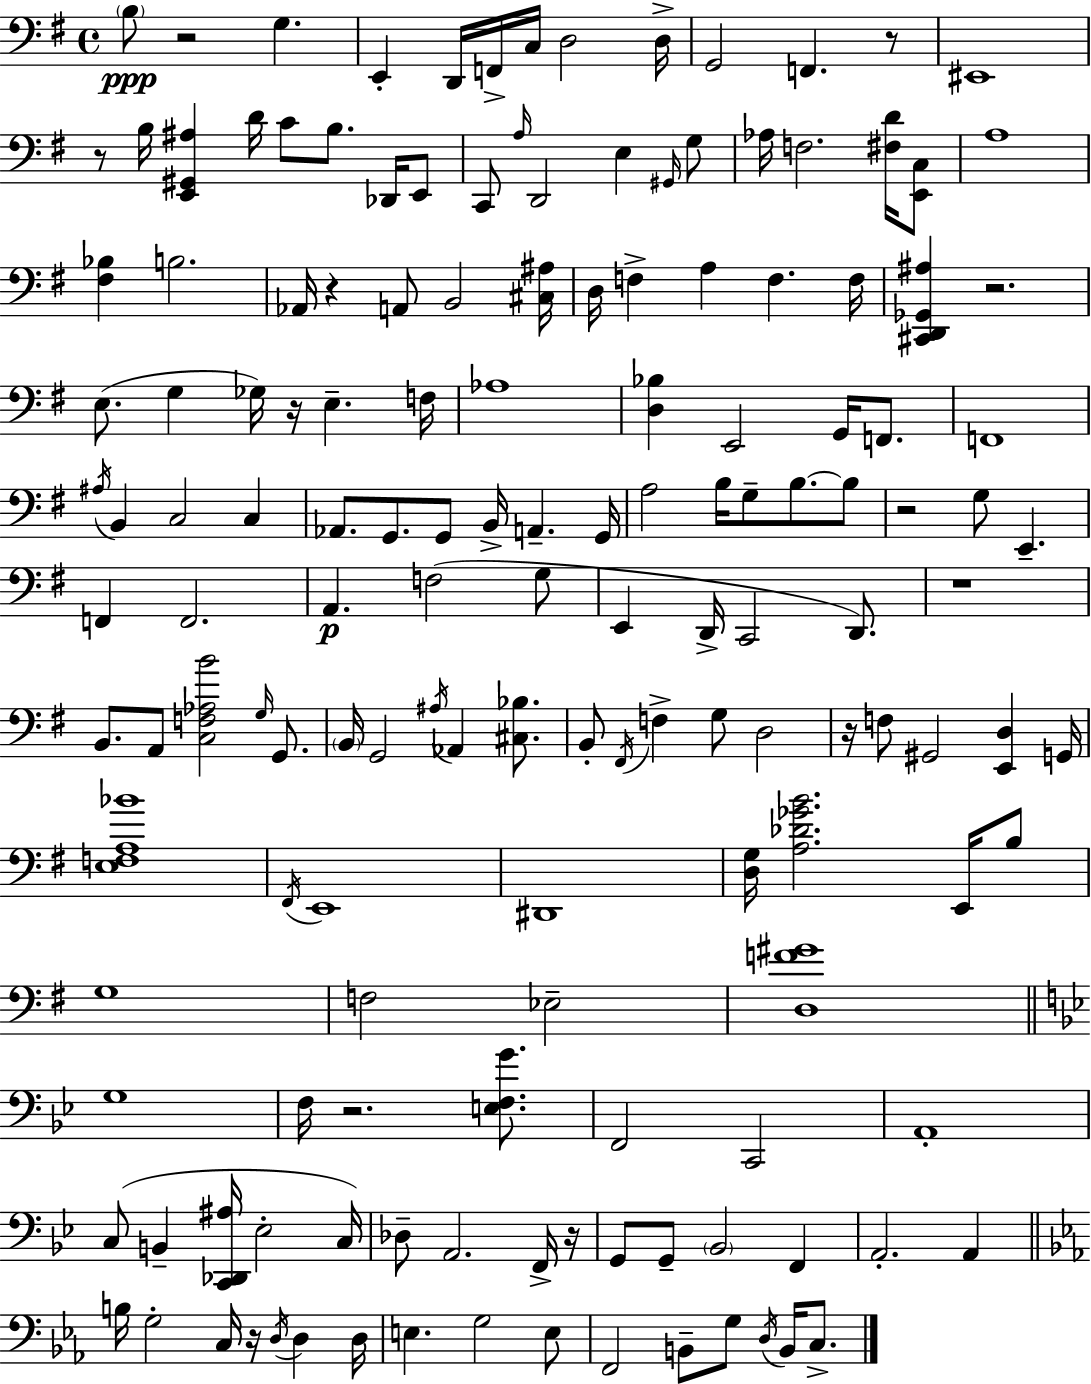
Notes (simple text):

B3/e R/h G3/q. E2/q D2/s F2/s C3/s D3/h D3/s G2/h F2/q. R/e E#2/w R/e B3/s [E2,G#2,A#3]/q D4/s C4/e B3/e. Db2/s E2/e C2/e {A3/s} D2/h E3/q {G#2/s} G3/e Ab3/s F3/h. [F#3,D4]/s [E2,C3]/e A3/w [F#3,Bb3]/q B3/h. Ab2/s R/q A2/e B2/h [C#3,A#3]/s D3/s F3/q A3/q F3/q. F3/s [C#2,D2,Gb2,A#3]/q R/h. E3/e. G3/q Gb3/s R/s E3/q. F3/s Ab3/w [D3,Bb3]/q E2/h G2/s F2/e. F2/w {A#3/s} B2/q C3/h C3/q Ab2/e. G2/e. G2/e B2/s A2/q. G2/s A3/h B3/s G3/e B3/e. B3/e R/h G3/e E2/q. F2/q F2/h. A2/q. F3/h G3/e E2/q D2/s C2/h D2/e. R/w B2/e. A2/e [C3,F3,Ab3,B4]/h {G3/s} G2/e. B2/s G2/h {A#3/s} Ab2/q [C#3,Bb3]/e. B2/e {F#2/s} F3/q G3/e D3/h R/s F3/e G#2/h [E2,D3]/q G2/s [E3,F3,A3,Bb4]/w {F#2/s} E2/w D#2/w [D3,G3]/s [A3,Db4,Gb4,B4]/h. E2/s B3/e G3/w F3/h Eb3/h [D3,F4,G#4]/w G3/w F3/s R/h. [E3,F3,G4]/e. F2/h C2/h A2/w C3/e B2/q [C2,Db2,A#3]/s Eb3/h C3/s Db3/e A2/h. F2/s R/s G2/e G2/e Bb2/h F2/q A2/h. A2/q B3/s G3/h C3/s R/s {D3/s} D3/q D3/s E3/q. G3/h E3/e F2/h B2/e G3/e {D3/s} B2/s C3/e.